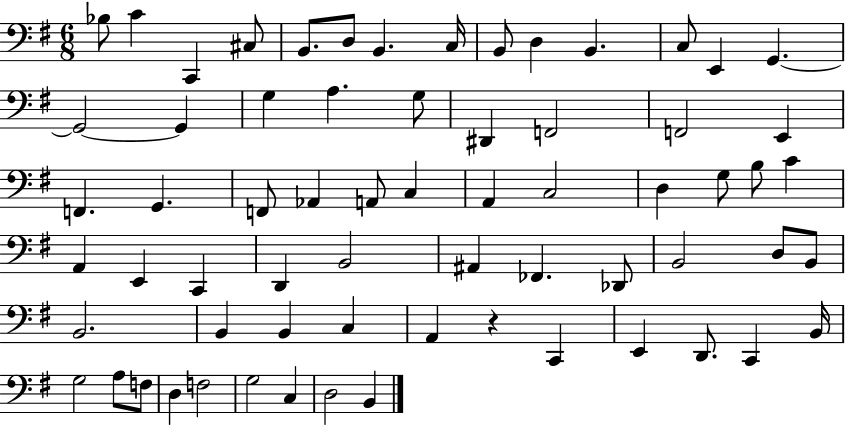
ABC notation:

X:1
T:
M:6/8
L:1/8
K:G clef=bass
_B, C2 C,,2 ^C, | B,,3/2 D, B,,3 C,/2 | B,, D,2 B,,3 | C, E,,2 G,,3- |
G,,4- G,,2 | G,2 A,3 G, | ^D,,2 =F,,4 | =F,,4 E,,2 |
=F,,3 G,,3 | =F,, _A,,2 =A,, C,2 | A,,2 C,4 | D,2 G, B, C2 |
A,,2 E,,2 C,,2 | D,,2 B,,4 | ^A,,2 _F,,3 _D,, | B,,4 D, B,, |
B,,6 | B,,2 B,,2 C,2 | A,,2 z2 C,,2 | E,,2 D,,3/2 C,,2 B,,/2 |
G,4 A, =F, | D,2 =F,4 | G,4 C,2 | D,4 B,,2 |]